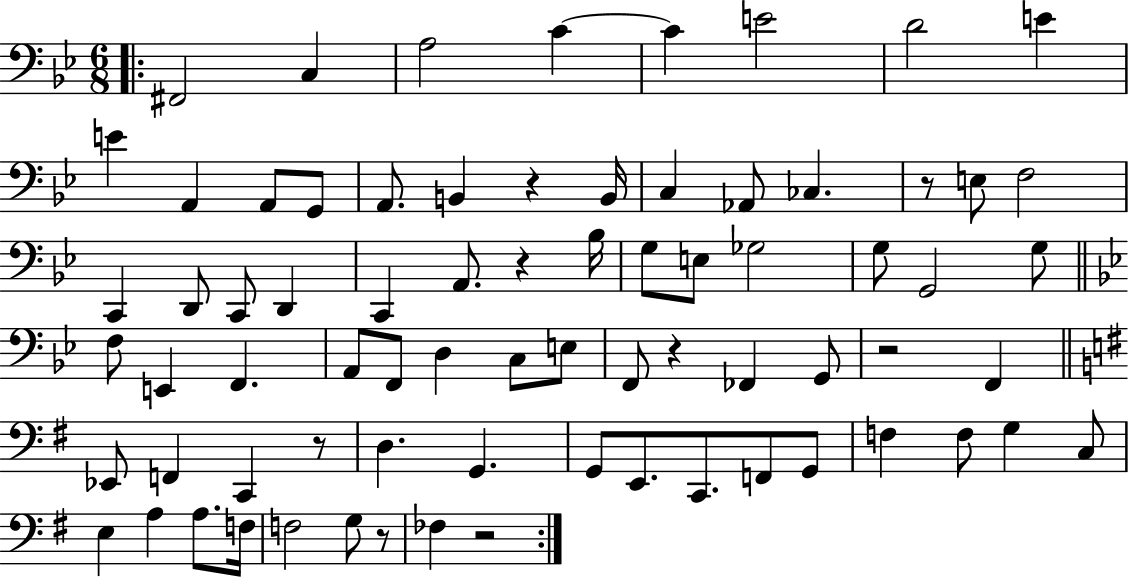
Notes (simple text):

F#2/h C3/q A3/h C4/q C4/q E4/h D4/h E4/q E4/q A2/q A2/e G2/e A2/e. B2/q R/q B2/s C3/q Ab2/e Cb3/q. R/e E3/e F3/h C2/q D2/e C2/e D2/q C2/q A2/e. R/q Bb3/s G3/e E3/e Gb3/h G3/e G2/h G3/e F3/e E2/q F2/q. A2/e F2/e D3/q C3/e E3/e F2/e R/q Fb2/q G2/e R/h F2/q Eb2/e F2/q C2/q R/e D3/q. G2/q. G2/e E2/e. C2/e. F2/e G2/e F3/q F3/e G3/q C3/e E3/q A3/q A3/e. F3/s F3/h G3/e R/e Fb3/q R/h